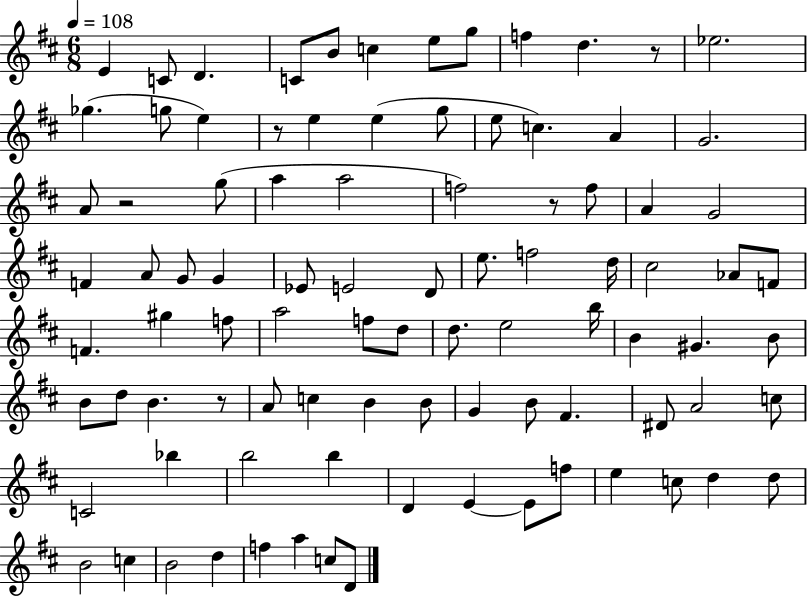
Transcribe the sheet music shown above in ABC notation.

X:1
T:
M:6/8
L:1/8
Q:1/4=108
K:D
E2 =C D3 | =C B =c2 e g | =f2 d3 z | _e6 |
(_g3 =g e2) | z e2 (e2 g | e =c3) A2 | G6 |
A z4 (g | a2 a4 | =f4) z =f | A2 G4 |
=F2 A G G2 | _E =E4 D | e3/2 =f4 d/2 | c4 _A =F |
=F3 ^g2 =f | a4 =f d | d3/2 e4 b/2 | B2 ^G3 B |
B d B3 z | A =c2 B2 B | G2 B F3 | ^D A4 =c |
=C4 _b2 | b4 b2 | D2 E2- E =f | e2 =c d2 d |
B4 =c2 | B4 d2 | =f2 a2 =c D |]